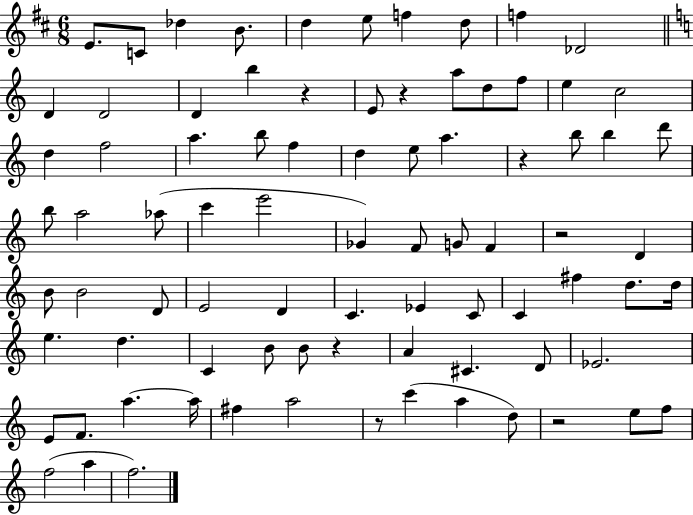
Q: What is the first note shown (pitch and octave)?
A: E4